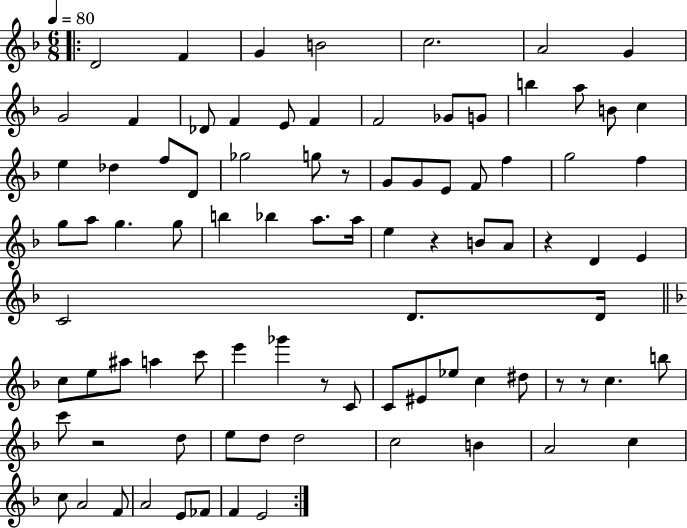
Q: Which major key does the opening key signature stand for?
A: F major